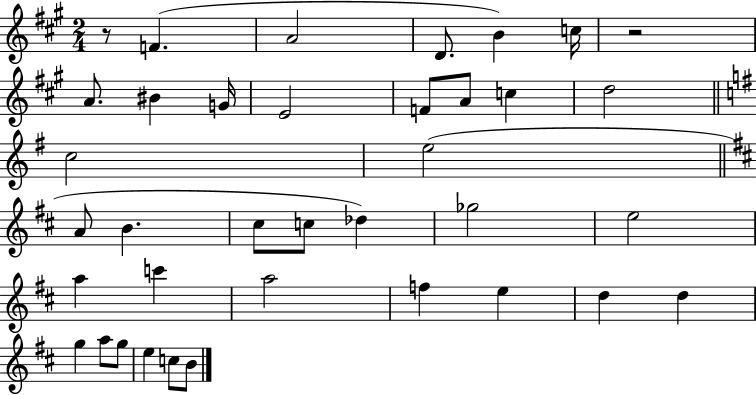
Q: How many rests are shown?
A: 2